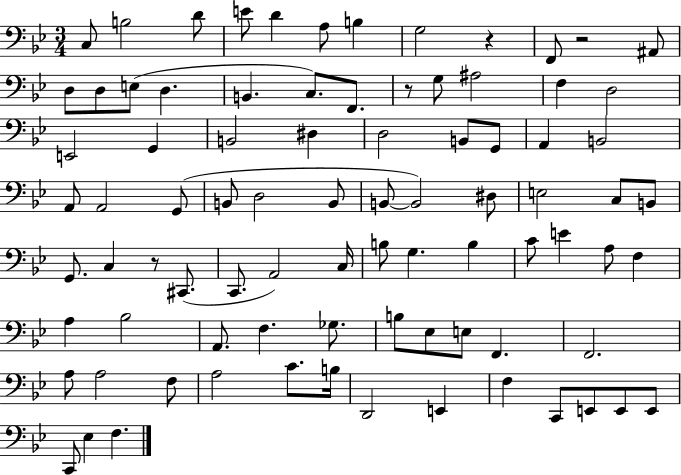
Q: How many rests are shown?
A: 4